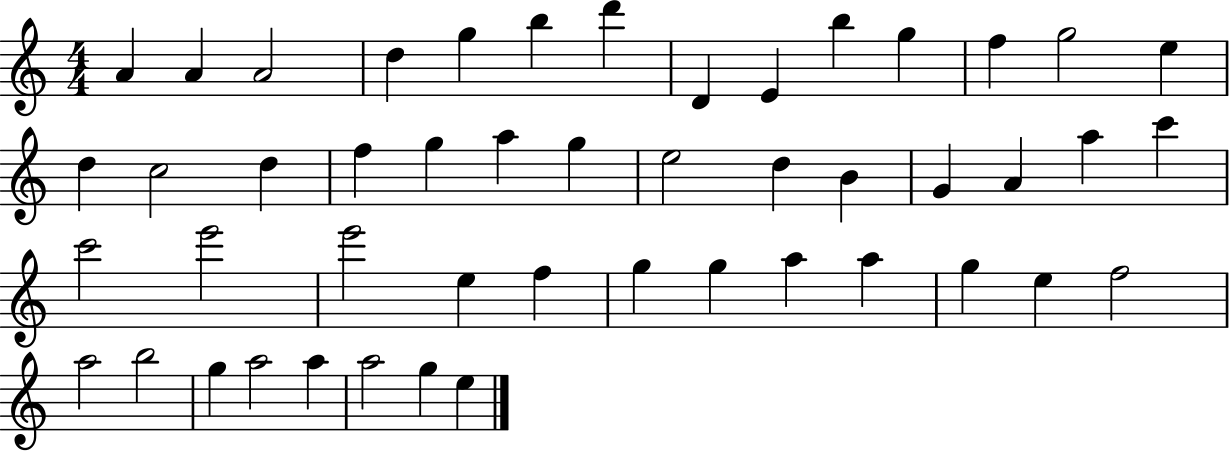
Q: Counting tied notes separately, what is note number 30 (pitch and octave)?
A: E6